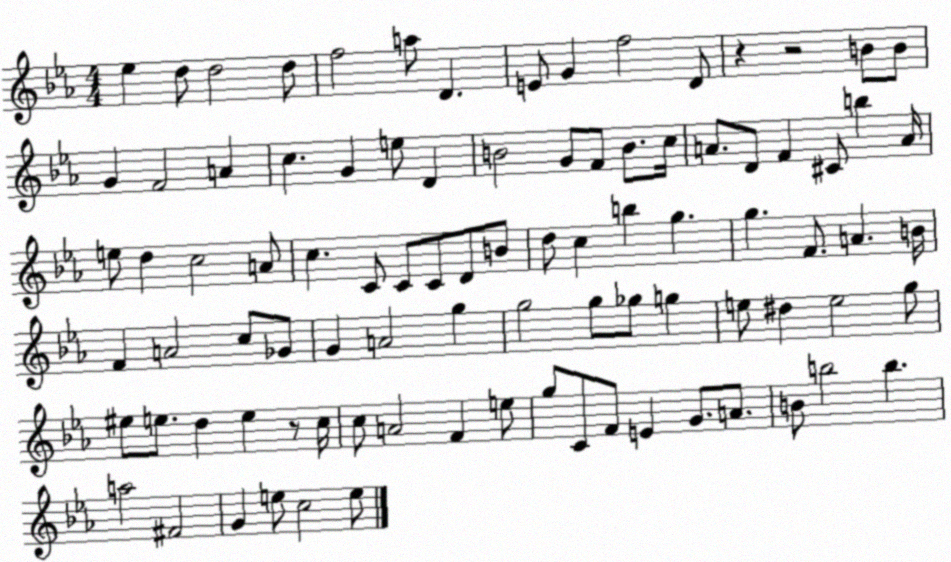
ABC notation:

X:1
T:
M:4/4
L:1/8
K:Eb
e2 d d4 d | f4 =a D3 | =E G2 f4 D | z2 z4 =B =B |
G2 F4 =A2 | c3 G2 =e D2 | =B4 G F =B3/2 c/2 | =A3/2 D F2 ^C =b2 =A/2 |
=e d2 c4 =A | c3 C C C D =B | d c2 =b2 g3 | g3 F3/2 =A3 =B/2 |
F2 =A4 c _G | G2 =A4 g2 | g4 g _g =g2 | =e ^d2 =e4 g |
^e =e3/2 d2 =e2 z c/2 | c =A4 F2 =e | g C F =E2 G3/2 =A3/2 | =B =b4 =b3 |
=a4 ^F4 | G2 =e c4 =e |]